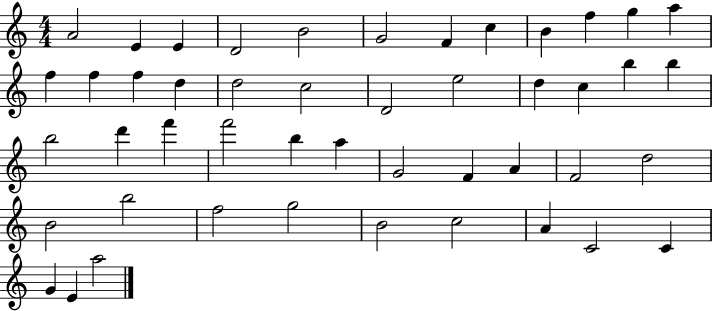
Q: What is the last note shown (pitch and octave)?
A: A5